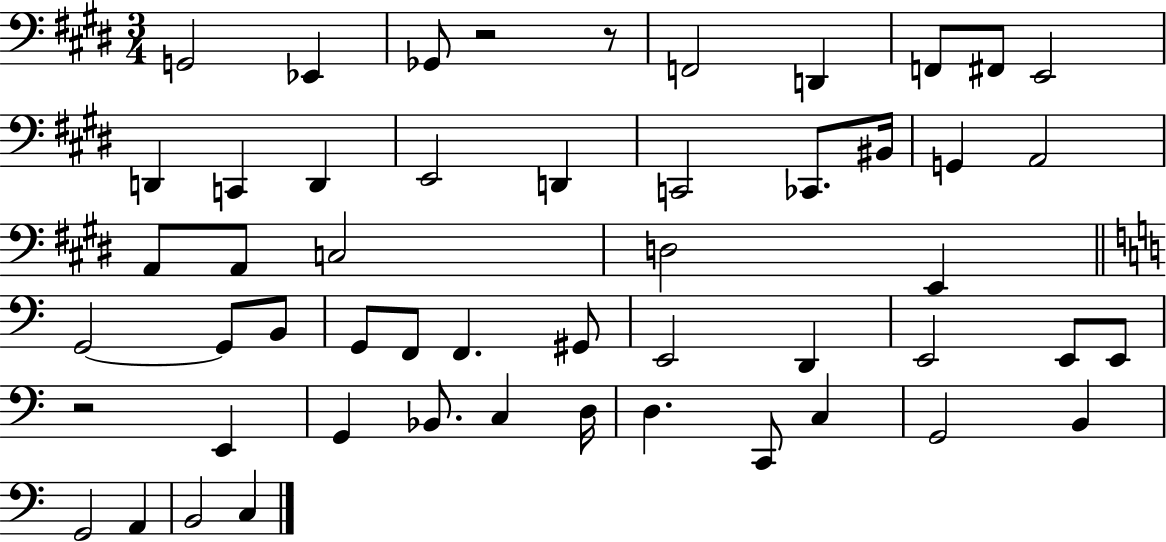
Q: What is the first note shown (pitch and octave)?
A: G2